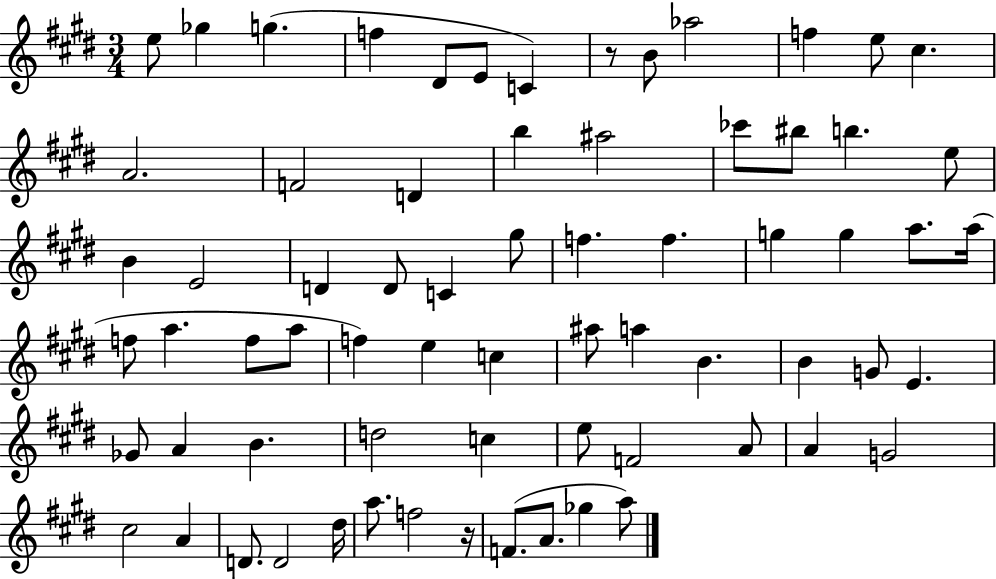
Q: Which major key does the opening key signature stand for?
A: E major